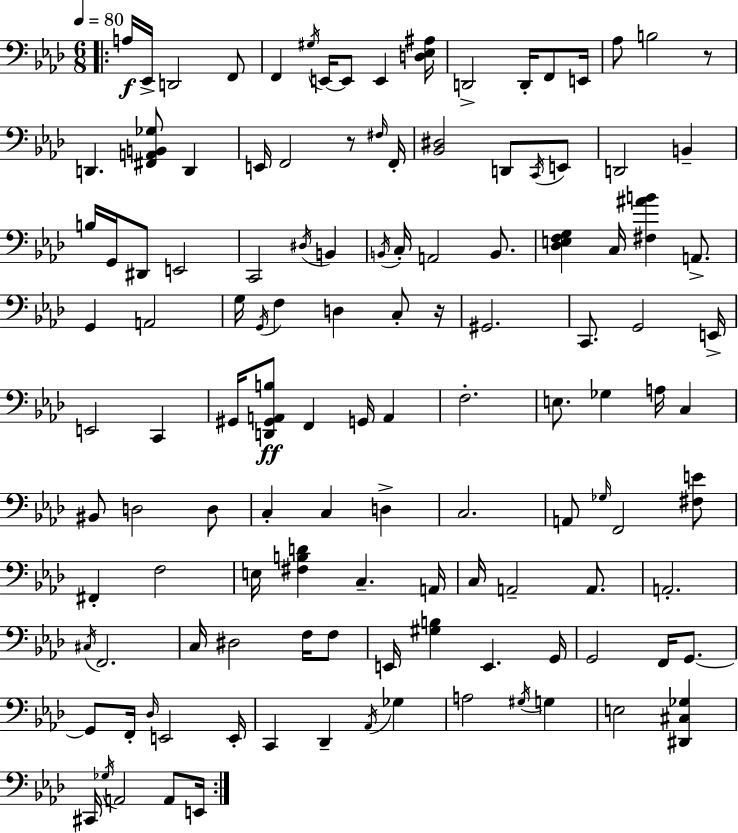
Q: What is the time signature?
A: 6/8